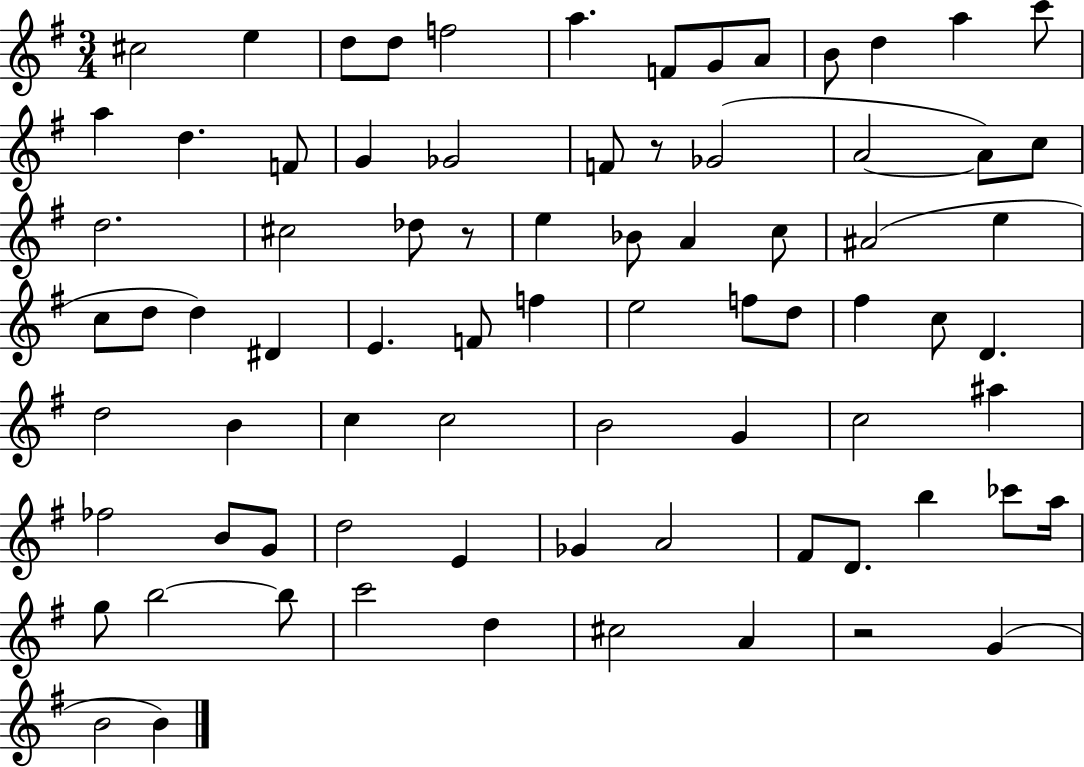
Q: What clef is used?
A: treble